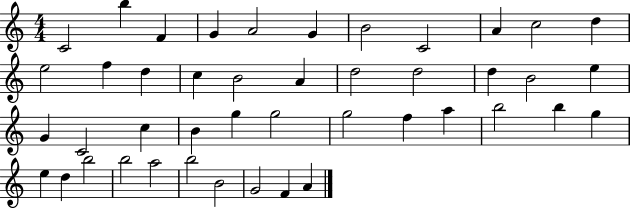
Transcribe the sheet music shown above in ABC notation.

X:1
T:
M:4/4
L:1/8
K:C
C4 b2 F2 | G2 A4 G2 | B4 C4 | A2 c4 d2 |
e4 f2 d2 | c2 B4 A2 | d4 d4 | d2 B4 e2 |
G2 C4 c2 | B2 g2 g4 | g4 f2 a2 | b4 b2 g2 |
e2 d2 b4 | b4 a4 | b4 B4 | G4 F2 A2 |]